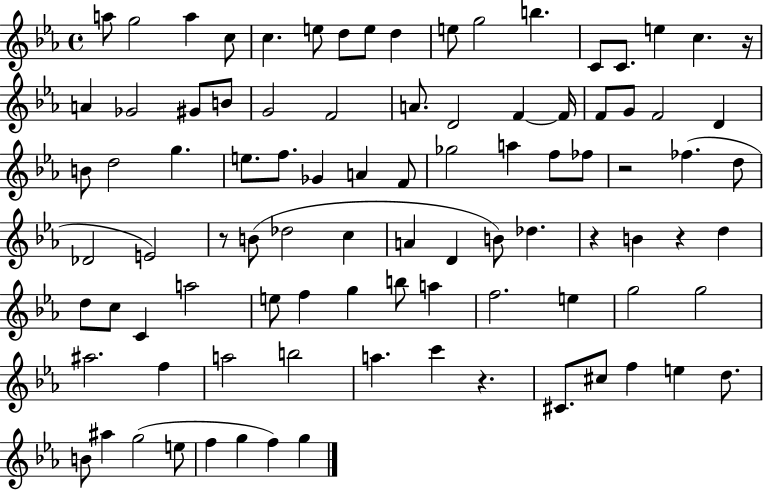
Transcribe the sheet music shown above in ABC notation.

X:1
T:
M:C
L:1/8
K:Eb
=a g4 =a2 c | c3 =e d =e d2 | =e g4 =b3 | C C3/2 =e2 c3 z/2 |
=A2 _G4 ^G =B | G4 F4 | =A3/2 D4 F2- F/2 | F G F4 D2 |
=B d4 g3 | =e3/2 f3/2 _G2 =A2 F | _g4 =a2 f _f | z4 (_f3 d |
_D4 =E4) | z (=B _d4 c2 | =A2 D2 =B) _d3 | z2 =B2 z2 d2 |
d c C2 =a4 | =e f2 g2 =b =a2 | f6 =e2 | g4 g4 |
^a6 f2 | =a4 =b4 | =a3 c'2 z3 | ^C3/2 ^c f2 =e2 d3/2 |
=B ^a2 (g4 =e | f2 g2 f2) g2 |]